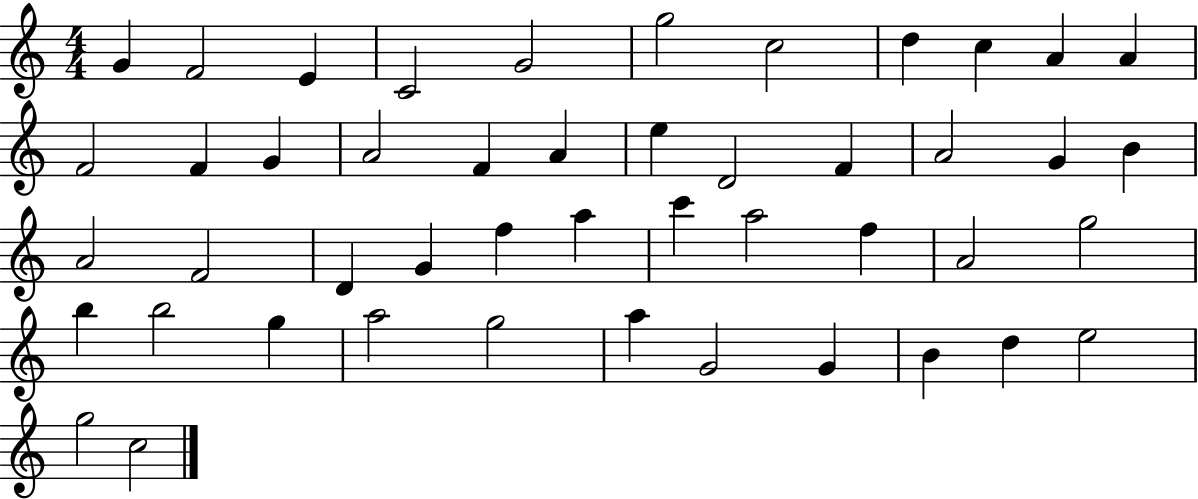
G4/q F4/h E4/q C4/h G4/h G5/h C5/h D5/q C5/q A4/q A4/q F4/h F4/q G4/q A4/h F4/q A4/q E5/q D4/h F4/q A4/h G4/q B4/q A4/h F4/h D4/q G4/q F5/q A5/q C6/q A5/h F5/q A4/h G5/h B5/q B5/h G5/q A5/h G5/h A5/q G4/h G4/q B4/q D5/q E5/h G5/h C5/h